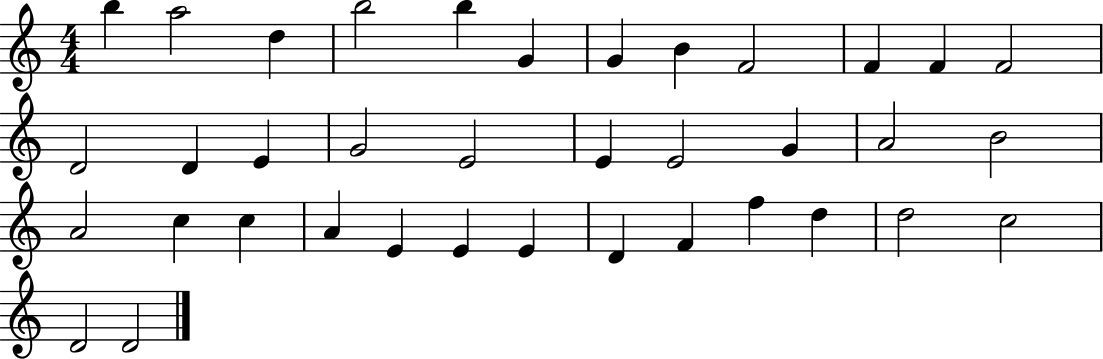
B5/q A5/h D5/q B5/h B5/q G4/q G4/q B4/q F4/h F4/q F4/q F4/h D4/h D4/q E4/q G4/h E4/h E4/q E4/h G4/q A4/h B4/h A4/h C5/q C5/q A4/q E4/q E4/q E4/q D4/q F4/q F5/q D5/q D5/h C5/h D4/h D4/h